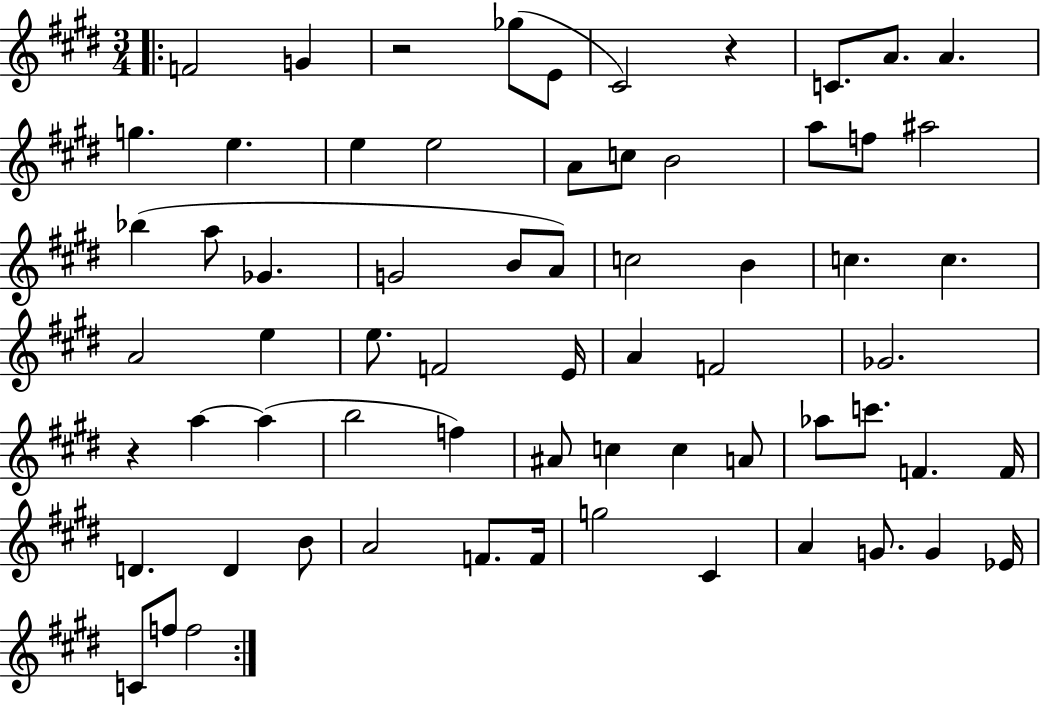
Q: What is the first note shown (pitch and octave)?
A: F4